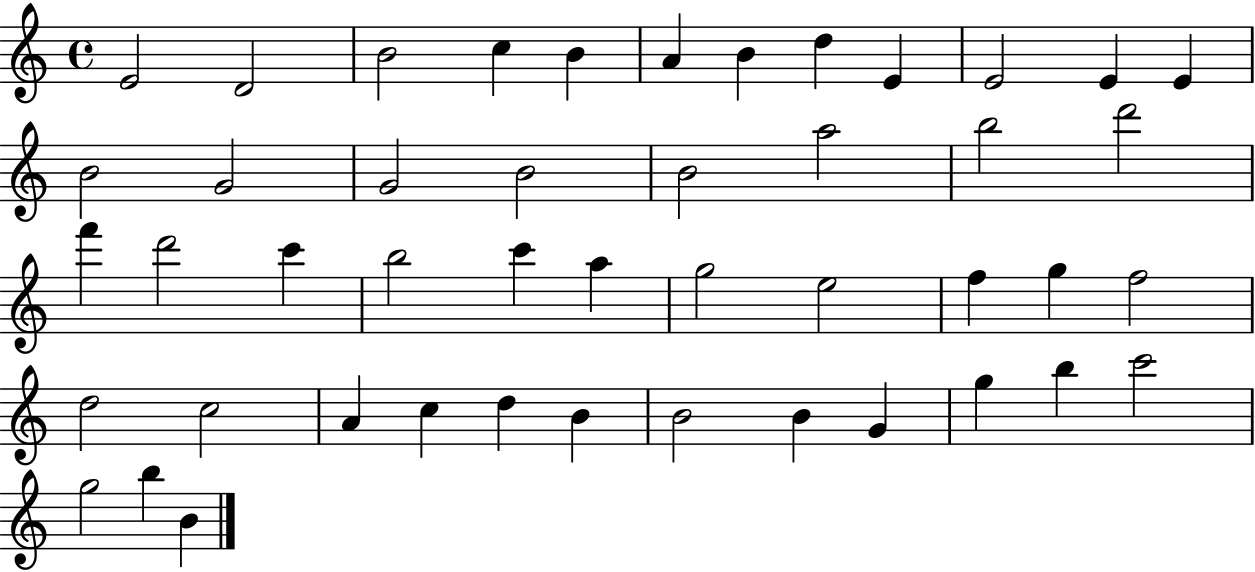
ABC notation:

X:1
T:
M:C
L:1/8
K:C
E4 D4 | B4 c2 B2 | A2 B2 d2 E2 | E4 E2 E2 |
B4 G4 | G4 B4 | B4 a4 | b4 d'4 |
f'2 d'4 c'2 | b4 c'2 a2 | g4 e4 | f2 g2 f4 |
d4 c4 | A2 c2 d2 B2 | B4 B2 G2 | g2 b2 c'4 |
g4 b2 B2 |]